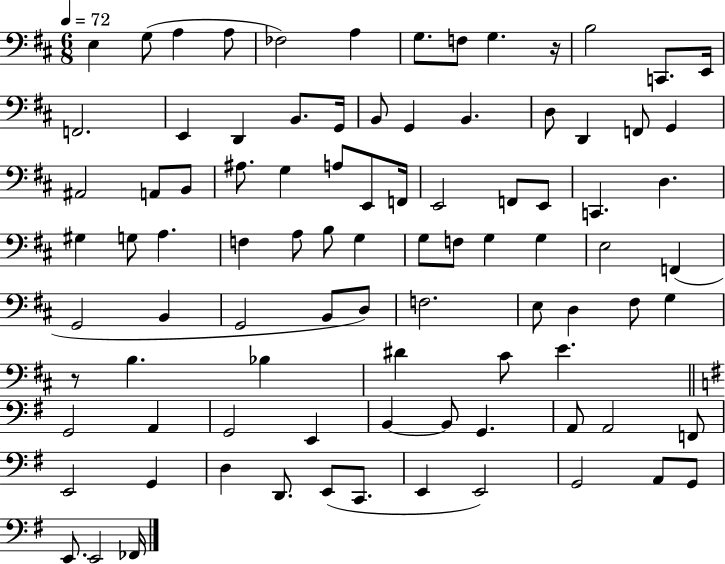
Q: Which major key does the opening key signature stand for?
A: D major